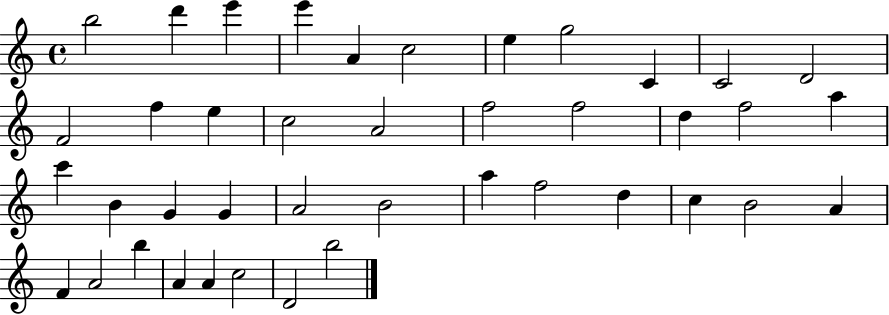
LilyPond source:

{
  \clef treble
  \time 4/4
  \defaultTimeSignature
  \key c \major
  b''2 d'''4 e'''4 | e'''4 a'4 c''2 | e''4 g''2 c'4 | c'2 d'2 | \break f'2 f''4 e''4 | c''2 a'2 | f''2 f''2 | d''4 f''2 a''4 | \break c'''4 b'4 g'4 g'4 | a'2 b'2 | a''4 f''2 d''4 | c''4 b'2 a'4 | \break f'4 a'2 b''4 | a'4 a'4 c''2 | d'2 b''2 | \bar "|."
}